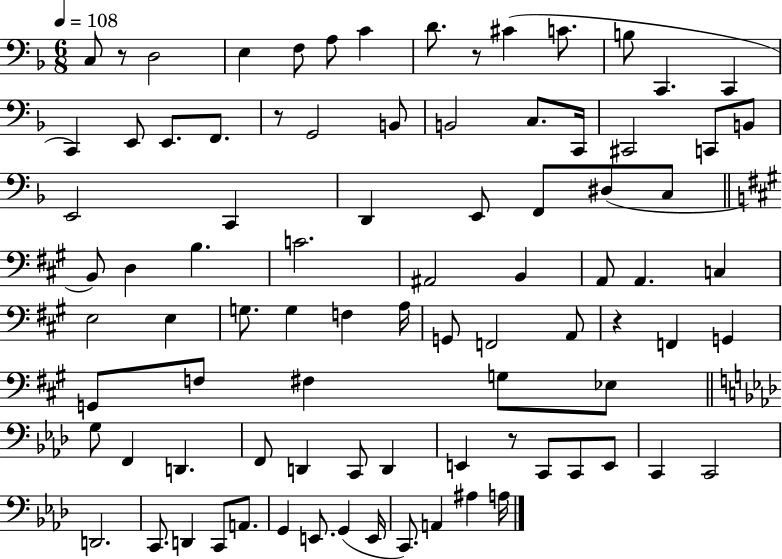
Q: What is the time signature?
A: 6/8